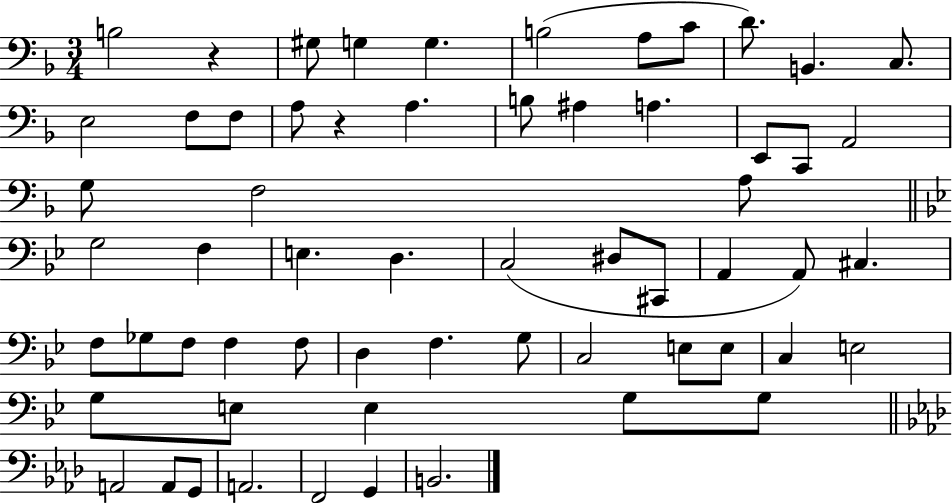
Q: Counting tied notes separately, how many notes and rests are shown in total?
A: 61